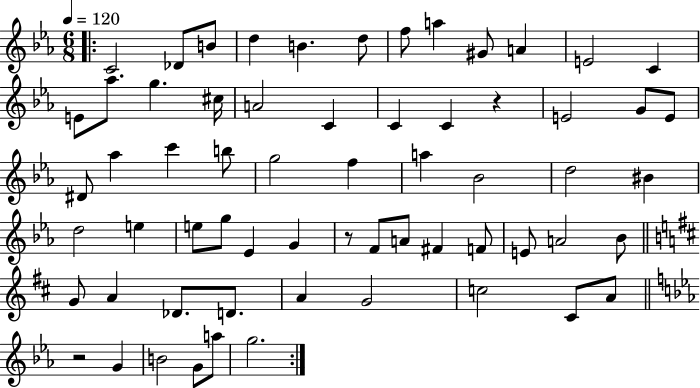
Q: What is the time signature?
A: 6/8